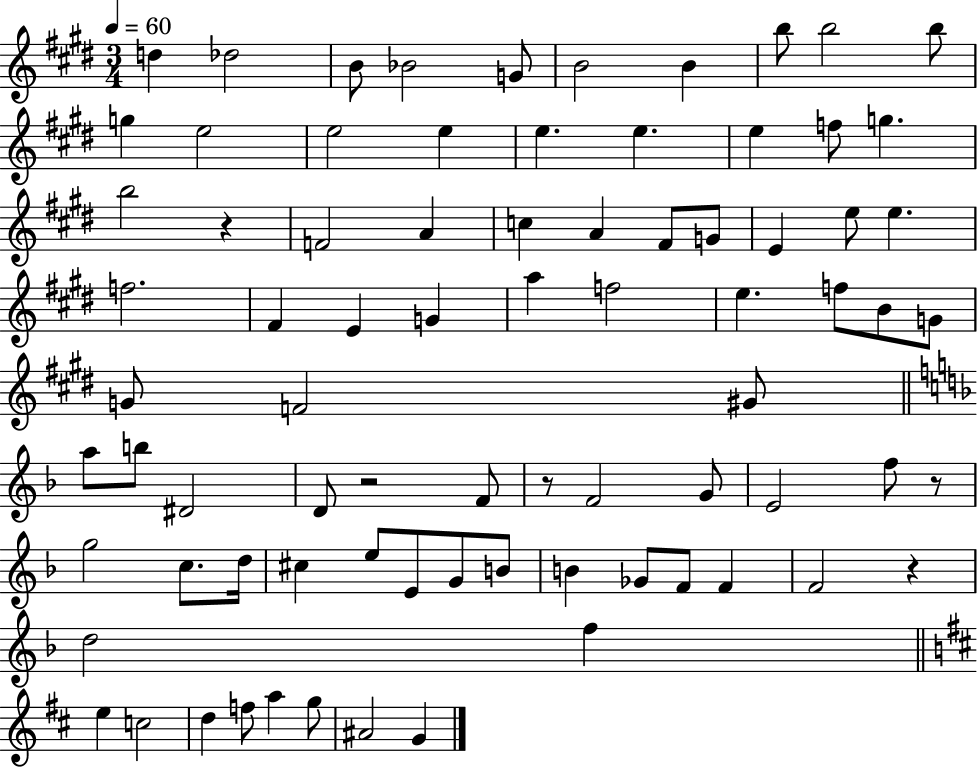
X:1
T:
M:3/4
L:1/8
Q:1/4=60
K:E
=d2 _d4 | B _B4 =G | B4 B2 | b b4 b |
=g2 e4 | e4 e2 | e3 e3 | e2 =f =g3 |
b4 z2 | =F4 A2 | =c2 A2 F =G | E2 e e3 |
=f6 | F2 E2 =G2 | a2 =f4 | e3 =f B =G |
=G =F4 ^G ||
K:F
a =b ^D4 | D z4 F | z F4 G | E4 f z |
g4 c3/2 d/2 | ^c2 e E G =B | =B2 _G F F2 | F4 z2 |
d4 f2 ||
K:Bm
e2 =c4 | d2 =f a2 g | ^A4 G2 |]